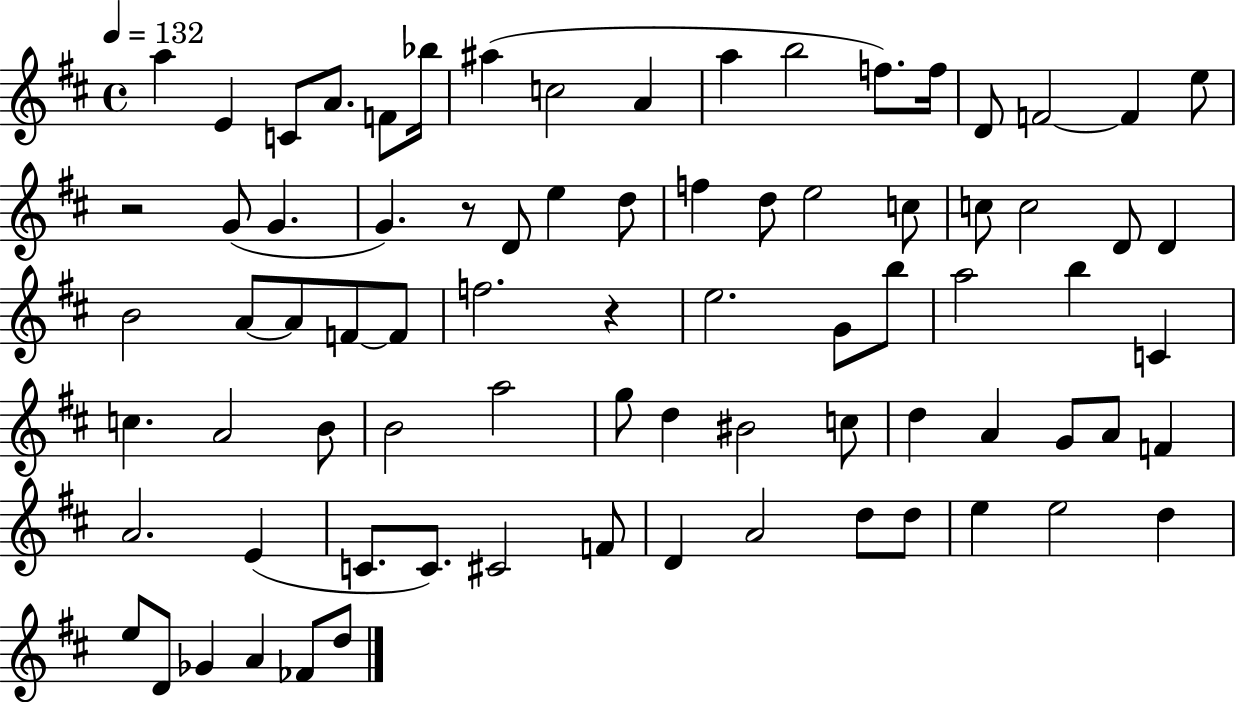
A5/q E4/q C4/e A4/e. F4/e Bb5/s A#5/q C5/h A4/q A5/q B5/h F5/e. F5/s D4/e F4/h F4/q E5/e R/h G4/e G4/q. G4/q. R/e D4/e E5/q D5/e F5/q D5/e E5/h C5/e C5/e C5/h D4/e D4/q B4/h A4/e A4/e F4/e F4/e F5/h. R/q E5/h. G4/e B5/e A5/h B5/q C4/q C5/q. A4/h B4/e B4/h A5/h G5/e D5/q B#4/h C5/e D5/q A4/q G4/e A4/e F4/q A4/h. E4/q C4/e. C4/e. C#4/h F4/e D4/q A4/h D5/e D5/e E5/q E5/h D5/q E5/e D4/e Gb4/q A4/q Fb4/e D5/e